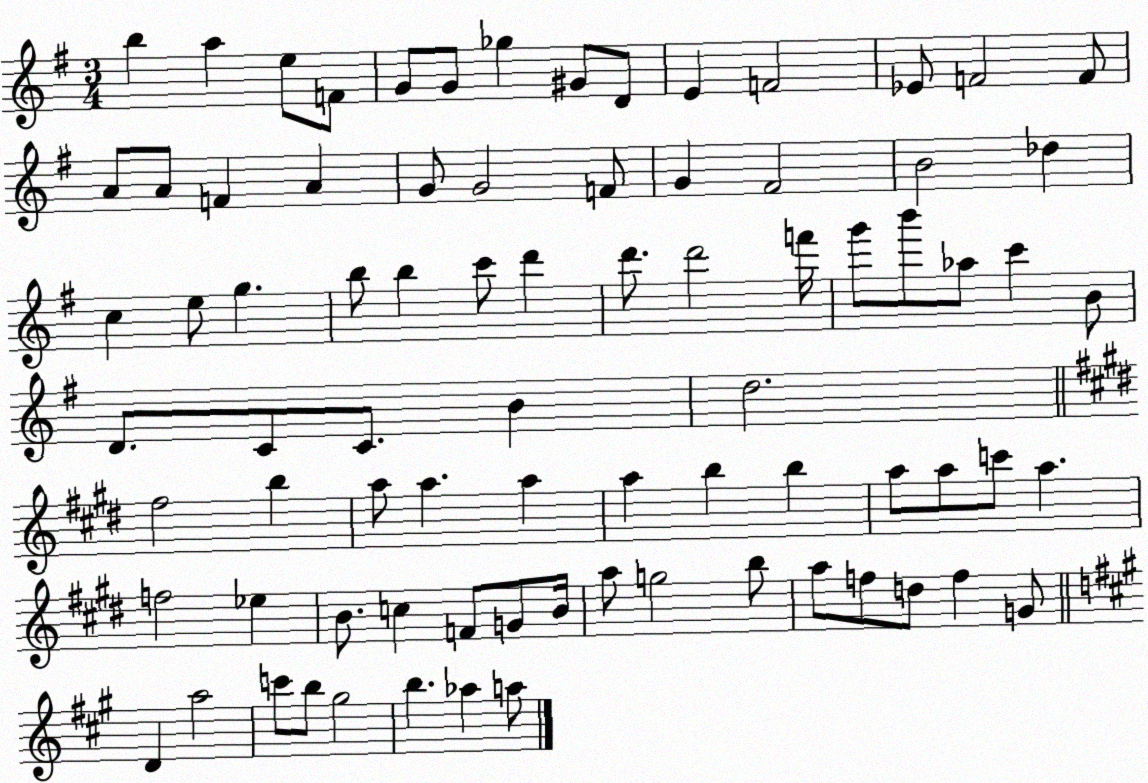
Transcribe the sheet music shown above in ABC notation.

X:1
T:
M:3/4
L:1/8
K:G
b2 a2 e =F | G G _g2 ^G D | E2 =F4 | _E =F4 =F |
A A =F2 A2 | G G4 =F | G2 F4 | B4 _d2 |
c2 e g3 | b b2 c' d'2 | d'3/2 d'4 =f'/2 | g' b' _a c'2 B |
D3/2 C C3/2 B2 | d6 ||
K:E
f4 b2 | a a3 a2 | a2 b2 b2 | a a =c' a3 |
=f4 _e2 | B3/2 =c2 =F =G B/2 | a =g4 b | a =f =d =f2 =G ||
K:A
D2 a4 | =c' b g4 | b3 _a2 =a |]